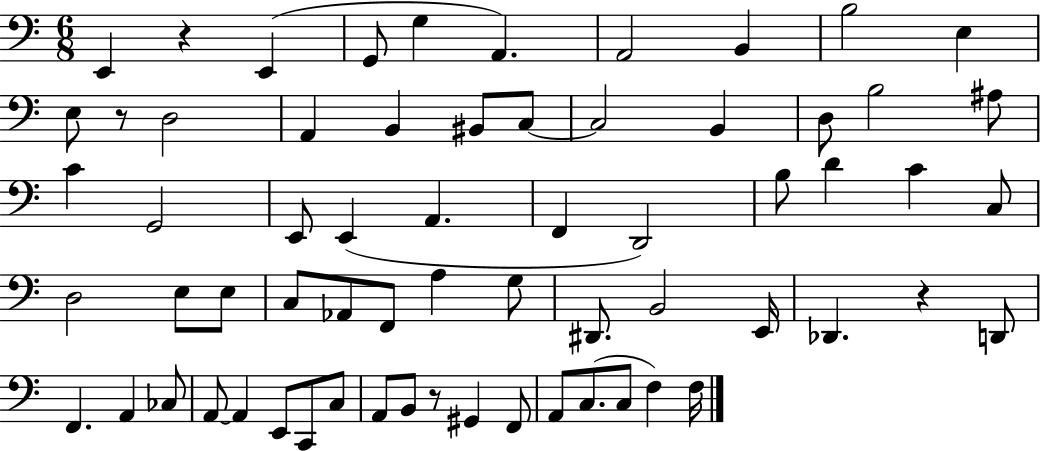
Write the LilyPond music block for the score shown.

{
  \clef bass
  \numericTimeSignature
  \time 6/8
  \key c \major
  e,4 r4 e,4( | g,8 g4 a,4.) | a,2 b,4 | b2 e4 | \break e8 r8 d2 | a,4 b,4 bis,8 c8~ | c2 b,4 | d8 b2 ais8 | \break c'4 g,2 | e,8 e,4( a,4. | f,4 d,2) | b8 d'4 c'4 c8 | \break d2 e8 e8 | c8 aes,8 f,8 a4 g8 | dis,8. b,2 e,16 | des,4. r4 d,8 | \break f,4. a,4 ces8 | a,8~ a,4 e,8 c,8 c8 | a,8 b,8 r8 gis,4 f,8 | a,8 c8.( c8 f4) f16 | \break \bar "|."
}